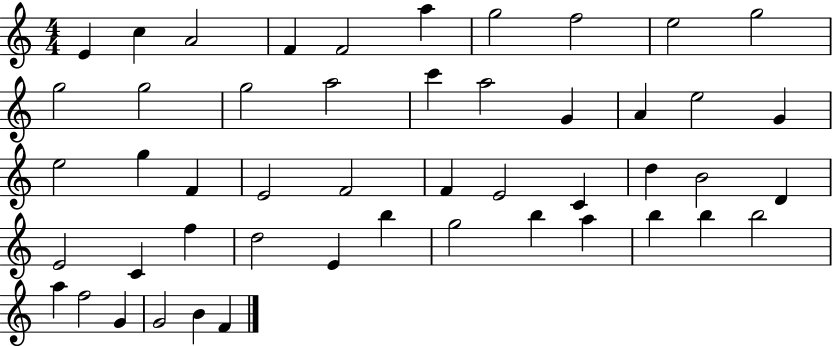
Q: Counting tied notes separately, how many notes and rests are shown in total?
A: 49